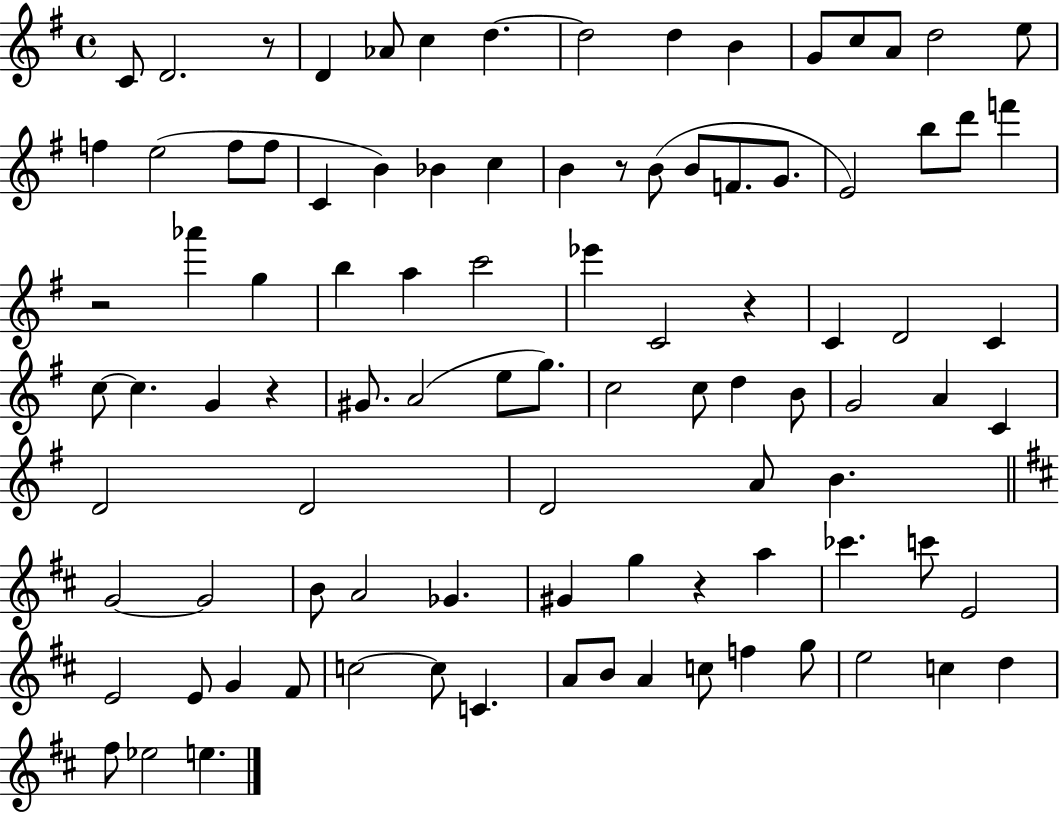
X:1
T:
M:C
L:1/8
K:G
C D6 z | D2 _A c2 d3- | d4 d2 B2 | G c A d4 e |
=f2 (e4 =f =f | C2 B2) _B2 c2 | B2 z (B B =F3/2 G3/2 | E4) b d' =f'2 |
z4 _a'2 g2 | b2 a2 c'4 | _e'2 C4 z2 | C2 D4 C2 |
c- c3 G2 z2 | ^G3/2 (A4 e =g3/2) | c4 c d2 B | G4 A2 C2 |
D4 D4 | D4 A B3 ||
K:Bm
G4- G4 | B A4 _G3 | ^G2 =g2 z2 a2 | _c'3 =c' E4 |
E4 E G2 F | =c4- =c =C3 | A B A2 =c =f2 g | e4 =c2 d2 |
f _e4 =e3 |]